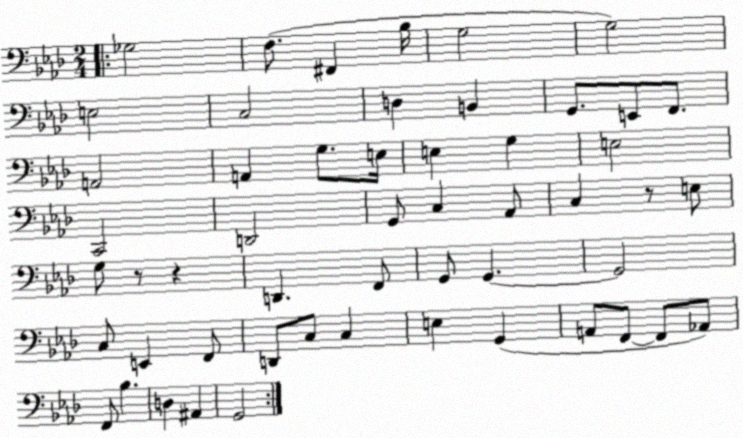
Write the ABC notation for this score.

X:1
T:
M:2/4
L:1/8
K:Ab clef=bass
|: _G,4 | (F,3/2 ^F,,2 B,/2 | G,4 | G,4) |
=E,4 | C,4 | =D,2 =B,,2 | G,,3/2 =E,, F,,3/2 |
=A,,4 | =A,,2 G,3/2 =E,/2 | =E,2 G,2 | =E,4 |
C,,4 | =D,,4 | G,, C,2 A,, | C,2 z =E, |
G, z z2 | =D,,3 F,, | G,, G,,3- | G,,4 |
C, =E,,2 F,, | =D,, C, C,2 | =E,2 (G,,2 | =A,, F,,- F,, _A,,) |
F,, B,3 | =D,2 ^A,,2 | G,,4 :|